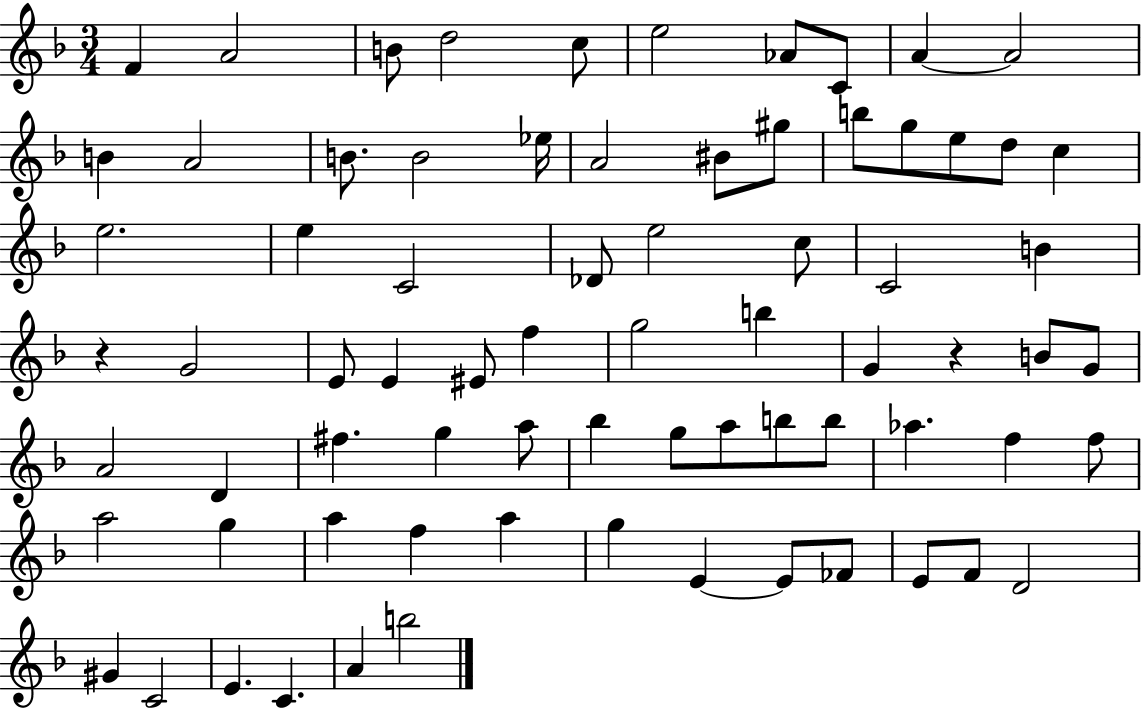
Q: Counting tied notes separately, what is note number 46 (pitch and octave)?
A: A5